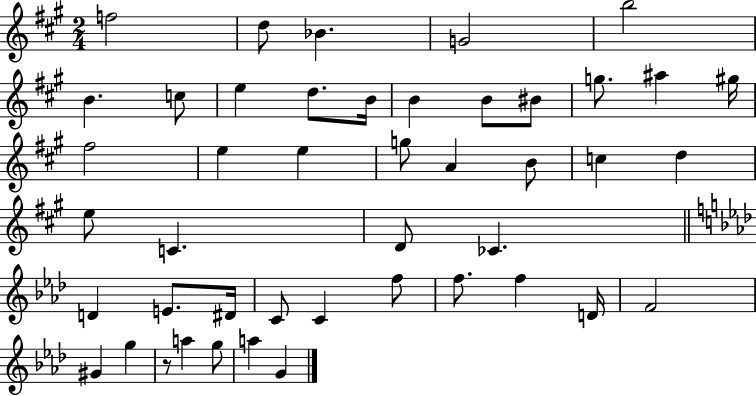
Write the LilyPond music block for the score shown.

{
  \clef treble
  \numericTimeSignature
  \time 2/4
  \key a \major
  f''2 | d''8 bes'4. | g'2 | b''2 | \break b'4. c''8 | e''4 d''8. b'16 | b'4 b'8 bis'8 | g''8. ais''4 gis''16 | \break fis''2 | e''4 e''4 | g''8 a'4 b'8 | c''4 d''4 | \break e''8 c'4. | d'8 ces'4. | \bar "||" \break \key f \minor d'4 e'8. dis'16 | c'8 c'4 f''8 | f''8. f''4 d'16 | f'2 | \break gis'4 g''4 | r8 a''4 g''8 | a''4 g'4 | \bar "|."
}